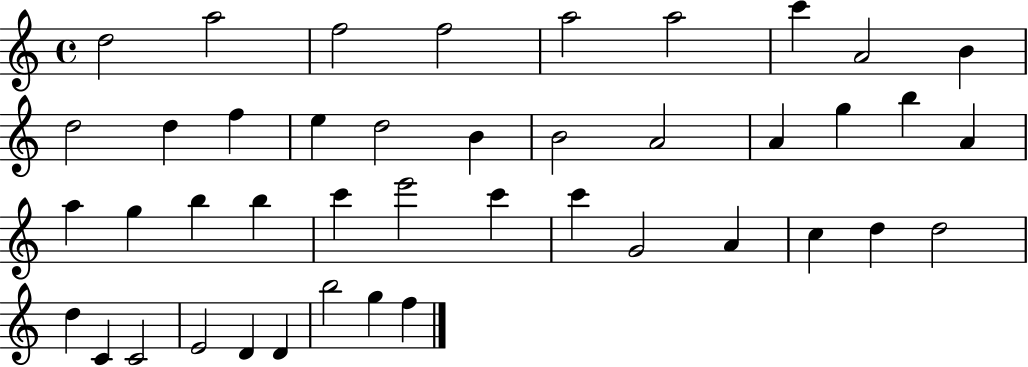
{
  \clef treble
  \time 4/4
  \defaultTimeSignature
  \key c \major
  d''2 a''2 | f''2 f''2 | a''2 a''2 | c'''4 a'2 b'4 | \break d''2 d''4 f''4 | e''4 d''2 b'4 | b'2 a'2 | a'4 g''4 b''4 a'4 | \break a''4 g''4 b''4 b''4 | c'''4 e'''2 c'''4 | c'''4 g'2 a'4 | c''4 d''4 d''2 | \break d''4 c'4 c'2 | e'2 d'4 d'4 | b''2 g''4 f''4 | \bar "|."
}